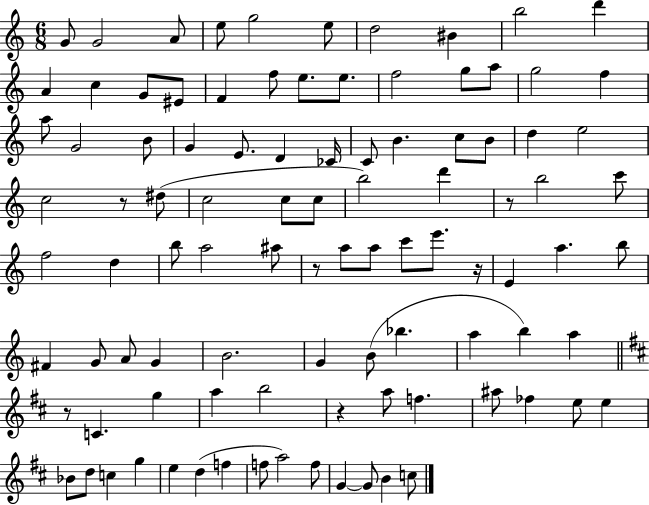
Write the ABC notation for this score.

X:1
T:
M:6/8
L:1/8
K:C
G G4 A | e g4 e | d4 ^B2 | b4 d'2 |
A2 c2 G ^E | F2 f e3/2 e3/2 | f4 g a | g4 f2 |
a G4 B | G2 E3/2 D2 _C/2 | C B3 c B | d2 e4 |
c4 z (^d | c4 c c | b4) d'2 | z b4 c' |
f4 d2 | b a4 ^a | z a a c' e'3/2 z/2 | E2 a3 b |
^F2 G A G2 | B6 | G2 (B _b3 | a2 b2) a2 ||
K:Bm
z =C3 g2 | a2 b4 | z2 a =f3 | ^a _f2 e e2 |
_B d =c2 g2 | e2 (d2 =f2 | =f a4) =f | G2- G B2 =c |]